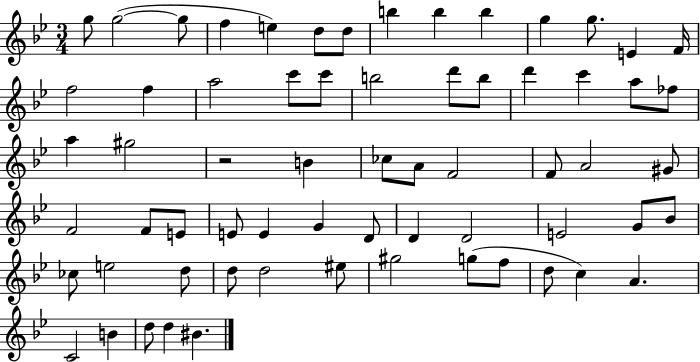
G5/e G5/h G5/e F5/q E5/q D5/e D5/e B5/q B5/q B5/q G5/q G5/e. E4/q F4/s F5/h F5/q A5/h C6/e C6/e B5/h D6/e B5/e D6/q C6/q A5/e Fb5/e A5/q G#5/h R/h B4/q Cb5/e A4/e F4/h F4/e A4/h G#4/e F4/h F4/e E4/e E4/e E4/q G4/q D4/e D4/q D4/h E4/h G4/e Bb4/e Cb5/e E5/h D5/e D5/e D5/h E#5/e G#5/h G5/e F5/e D5/e C5/q A4/q. C4/h B4/q D5/e D5/q B#4/q.